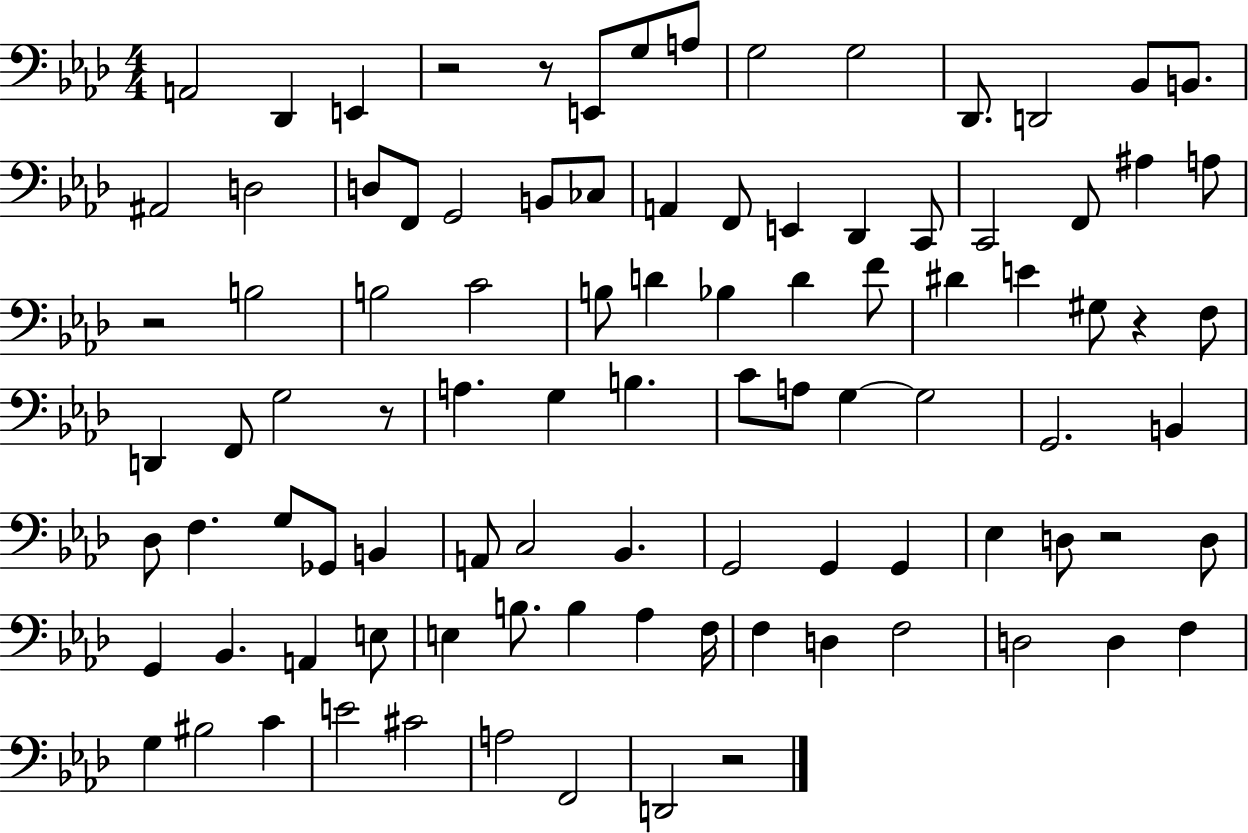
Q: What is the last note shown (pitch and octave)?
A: D2